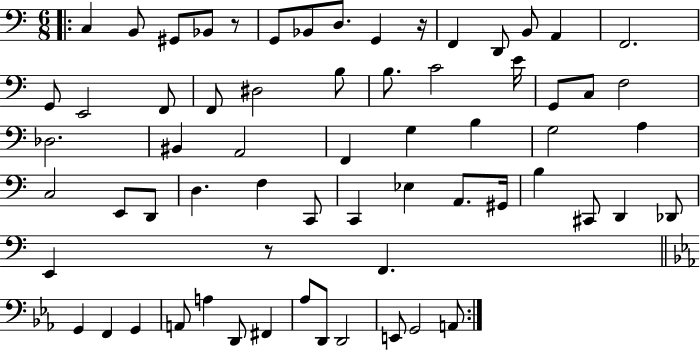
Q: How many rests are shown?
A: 3